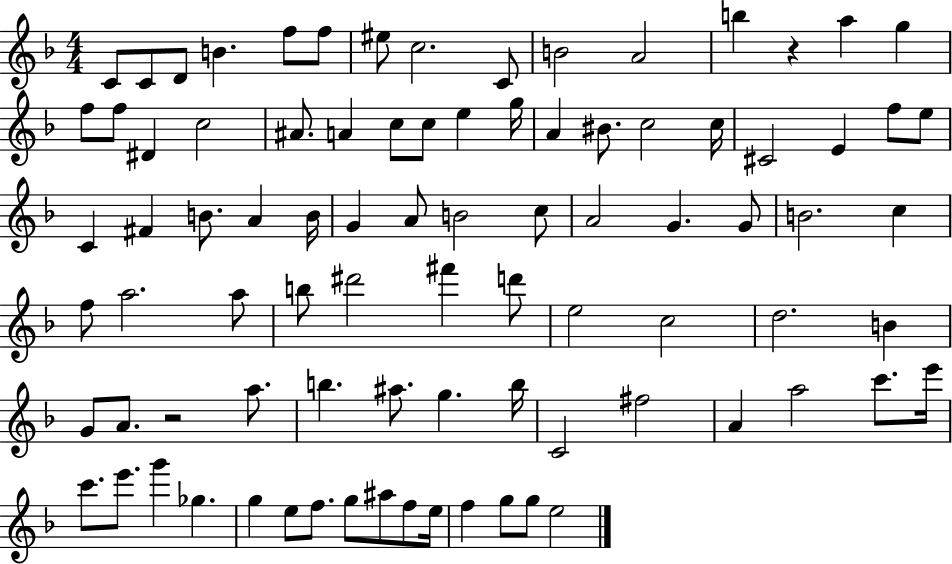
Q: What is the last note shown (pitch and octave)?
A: E5